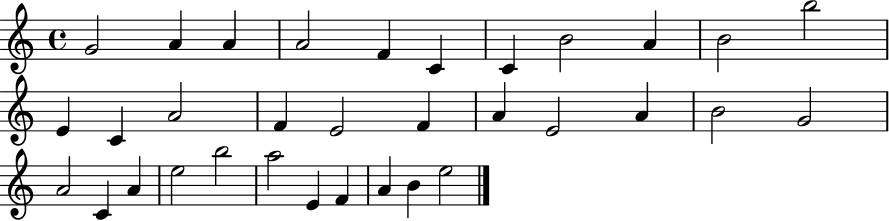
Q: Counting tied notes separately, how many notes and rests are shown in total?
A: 33